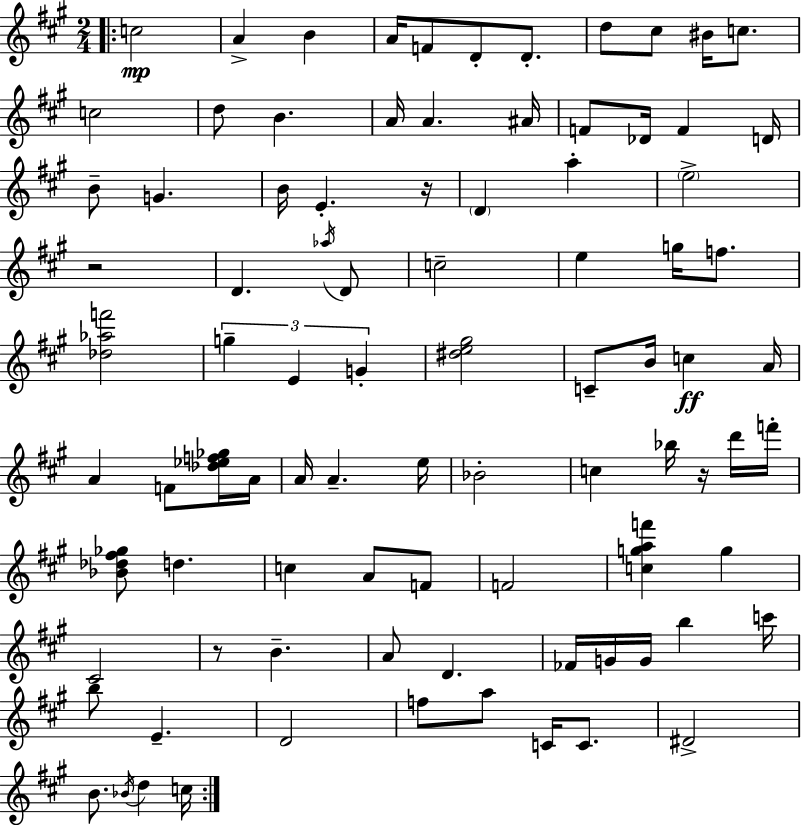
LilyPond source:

{
  \clef treble
  \numericTimeSignature
  \time 2/4
  \key a \major
  \repeat volta 2 { \bar ".|:" c''2\mp | a'4-> b'4 | a'16 f'8 d'8-. d'8.-. | d''8 cis''8 bis'16 c''8. | \break c''2 | d''8 b'4. | a'16 a'4. ais'16 | f'8 des'16 f'4 d'16 | \break b'8-- g'4. | b'16 e'4.-. r16 | \parenthesize d'4 a''4-. | \parenthesize e''2-> | \break r2 | d'4. \acciaccatura { aes''16 } d'8 | c''2-- | e''4 g''16 f''8. | \break <des'' aes'' f'''>2 | \tuplet 3/2 { g''4-- e'4 g'4-. } | <dis'' e'' gis''>2 | c'8-- b'16 c''4\ff a'16 | \break a'4 f'8 <des'' ees'' f'' ges''>16 a'16 | a'16 a'4.-- e''16 | bes'2-. | c''4 bes''16 r16 d'''16 f'''16-. | \break <bes' des'' fis'' ges''>8 d''4. | c''4 a'8 f'8 | f'2 | <c'' g'' a'' f'''>4 g''4 | \break cis'2 | r8 b'4.-- | a'8 d'4. | fes'16 g'16 g'16 b''4 c'''16 | \break b''8 e'4.-- | d'2 | f''8 a''8 c'16 c'8. | dis'2-> | \break b'8. \acciaccatura { bes'16 } d''4 c''16 | }
}